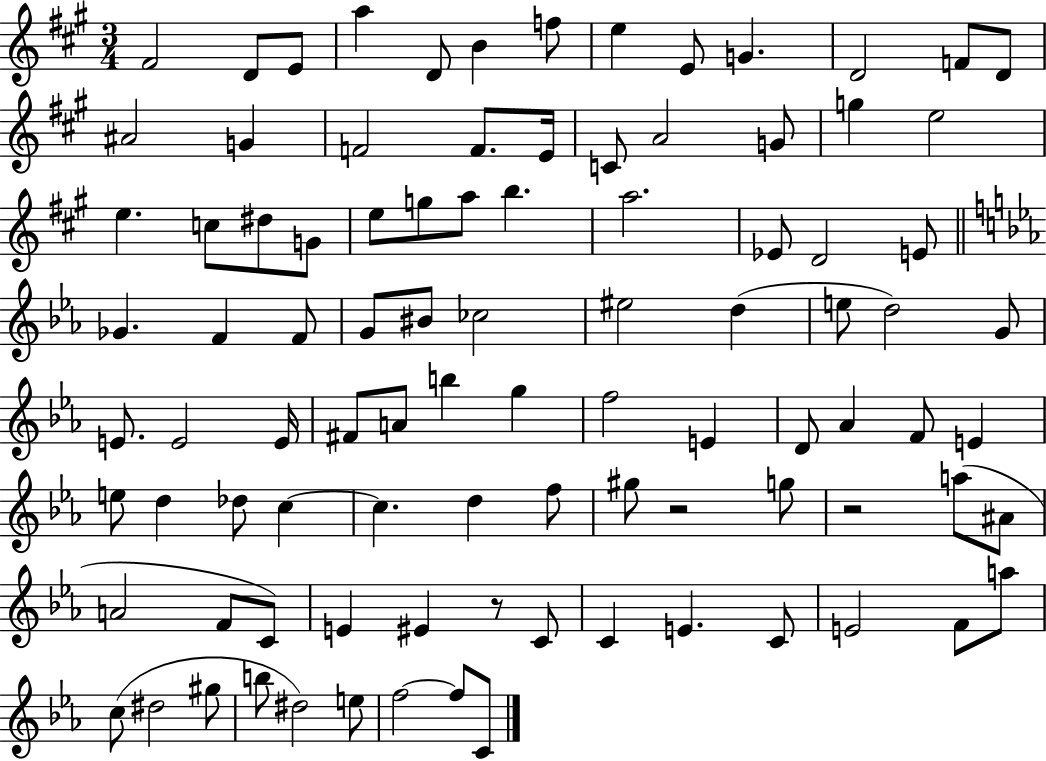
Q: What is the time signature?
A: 3/4